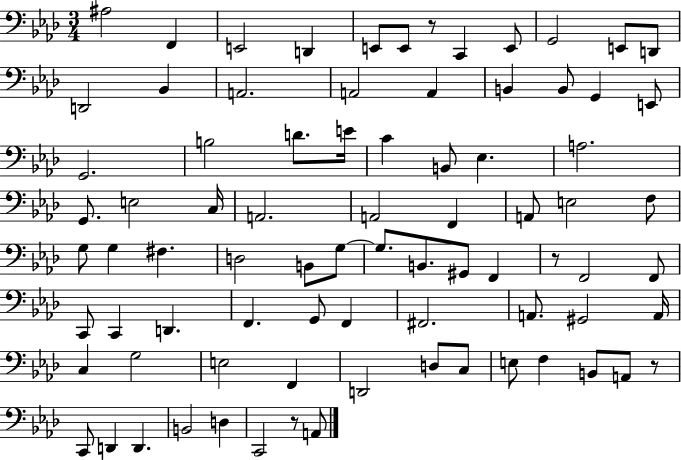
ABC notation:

X:1
T:
M:3/4
L:1/8
K:Ab clef=bass
^A,4 F,,2 | =E,,4 =D,,2 | =E,, =E,, z C,,2 =E,, | G,,4 =E,, =D,, |
=D,,4 B,,2 | =A,,6 | =A,,4 =A,,2 | =B,,2 =B,, G,,2 =E,, |
G,,6 | =B,4 =D3/2 =E/2 | C2 =B,, E,3 | =A,6 |
G,,3/2 =E,4 C,/2 | =A,,6 | =A,,4 F,,2 | =A,, =E,4 F, |
G, G,2 ^F,3 | =D,4 =B,, G,- | G,3/2 =B,,3/2 ^G,, F,,2 | z F,,4 F,, |
C,, C,,2 =D,,3 | F,,3 G,, F,,2 | ^F,,6 | =A,,3/2 ^G,,4 =A,,/2 |
C,2 G,4 | =E,4 F,,2 | =D,,4 =D, C, | =E, F,2 =B,, =A,, z |
C,, =D,,2 =D,,3 | =B,,4 =D,2 | C,,4 z =A,, |]